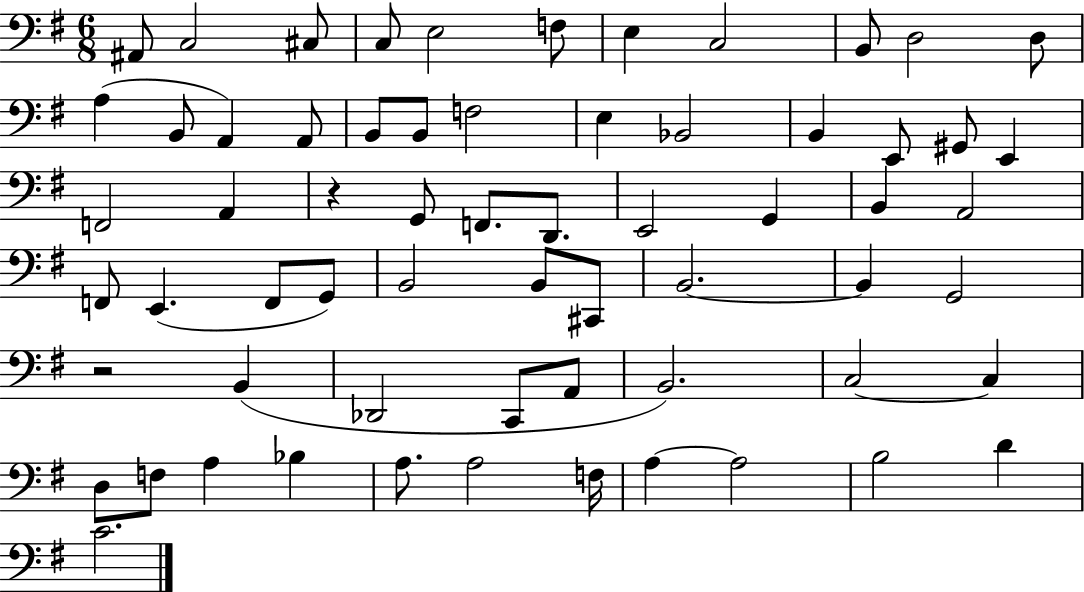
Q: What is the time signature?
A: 6/8